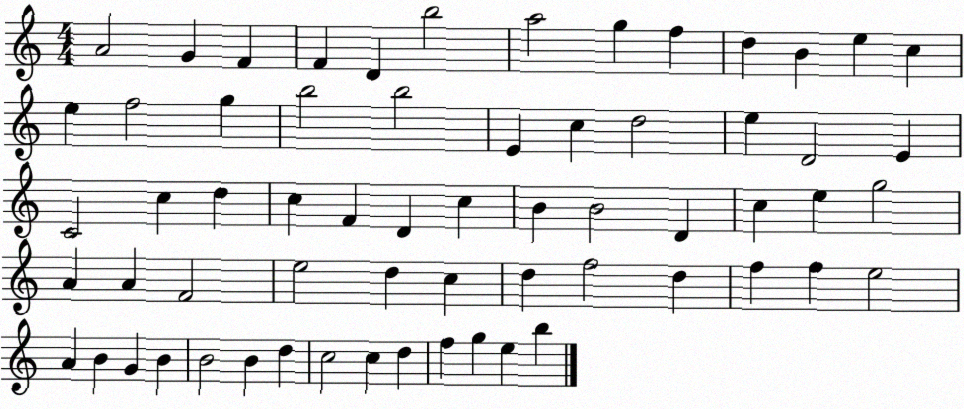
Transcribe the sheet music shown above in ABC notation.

X:1
T:
M:4/4
L:1/8
K:C
A4 G2 F2 | F2 D2 b4 | a4 g2 f2 | d2 B2 e2 c2 |
e2 f4 g2 | b4 b4 | E2 c2 d4 | e2 D4 E2 |
C4 c2 d2 | c2 F2 D2 c2 | B2 B4 D2 | c2 e2 g4 |
A2 A2 F4 | e4 d2 c2 | d2 f4 d2 | f2 f2 e4 |
A2 B2 G2 B2 | B4 B2 d2 | c4 c2 d2 | f2 g2 e2 b2 |]